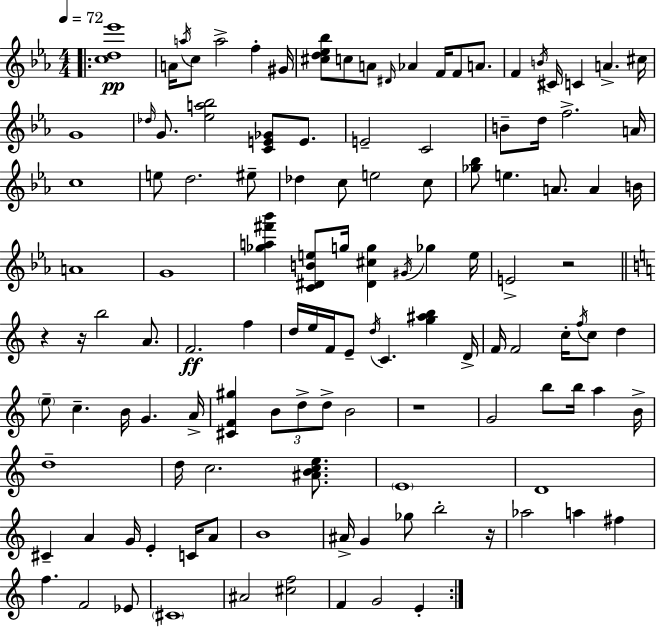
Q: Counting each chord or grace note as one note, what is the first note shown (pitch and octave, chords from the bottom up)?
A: [C5,D5,Eb6]